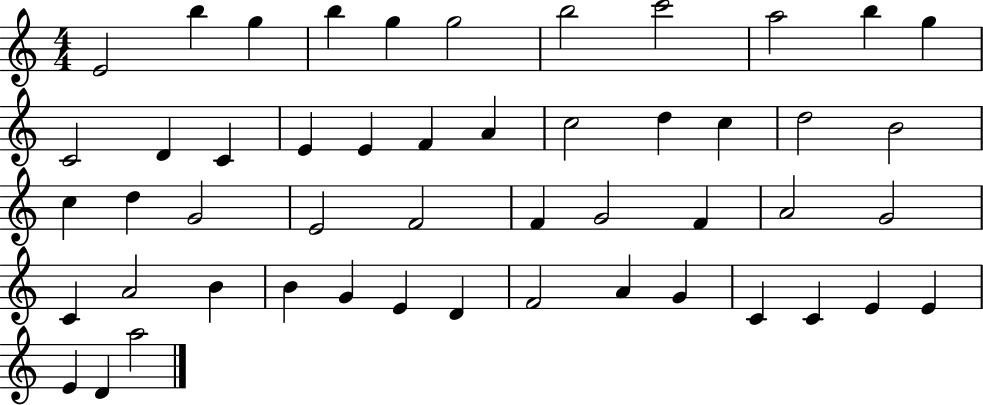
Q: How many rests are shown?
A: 0